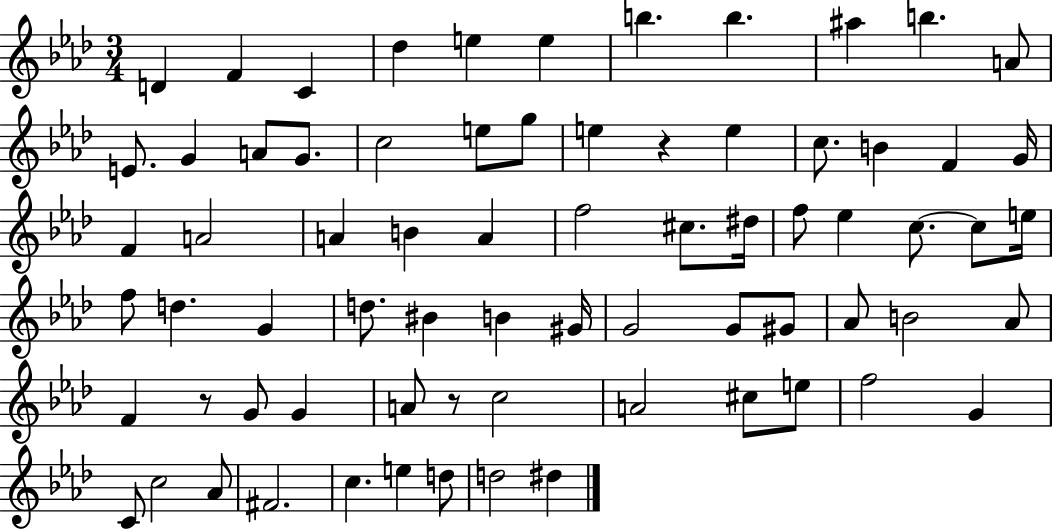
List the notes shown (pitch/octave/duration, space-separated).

D4/q F4/q C4/q Db5/q E5/q E5/q B5/q. B5/q. A#5/q B5/q. A4/e E4/e. G4/q A4/e G4/e. C5/h E5/e G5/e E5/q R/q E5/q C5/e. B4/q F4/q G4/s F4/q A4/h A4/q B4/q A4/q F5/h C#5/e. D#5/s F5/e Eb5/q C5/e. C5/e E5/s F5/e D5/q. G4/q D5/e. B#4/q B4/q G#4/s G4/h G4/e G#4/e Ab4/e B4/h Ab4/e F4/q R/e G4/e G4/q A4/e R/e C5/h A4/h C#5/e E5/e F5/h G4/q C4/e C5/h Ab4/e F#4/h. C5/q. E5/q D5/e D5/h D#5/q